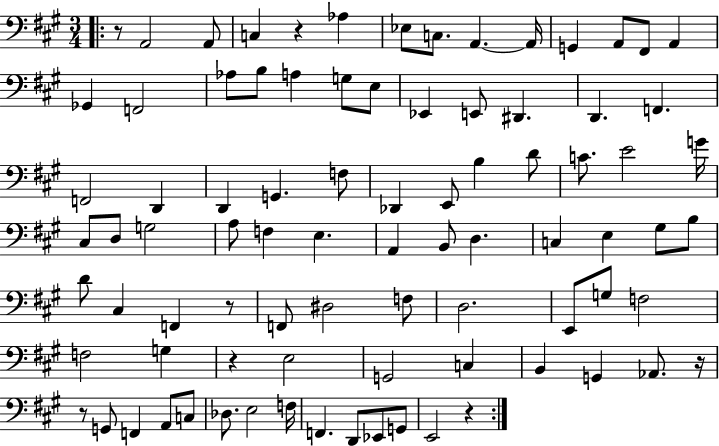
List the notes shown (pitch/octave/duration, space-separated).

R/e A2/h A2/e C3/q R/q Ab3/q Eb3/e C3/e. A2/q. A2/s G2/q A2/e F#2/e A2/q Gb2/q F2/h Ab3/e B3/e A3/q G3/e E3/e Eb2/q E2/e D#2/q. D2/q. F2/q. F2/h D2/q D2/q G2/q. F3/e Db2/q E2/e B3/q D4/e C4/e. E4/h G4/s C#3/e D3/e G3/h A3/e F3/q E3/q. A2/q B2/e D3/q. C3/q E3/q G#3/e B3/e D4/e C#3/q F2/q R/e F2/e D#3/h F3/e D3/h. E2/e G3/e F3/h F3/h G3/q R/q E3/h G2/h C3/q B2/q G2/q Ab2/e. R/s R/e G2/e F2/q A2/e C3/e Db3/e. E3/h F3/s F2/q. D2/e Eb2/e G2/e E2/h R/q